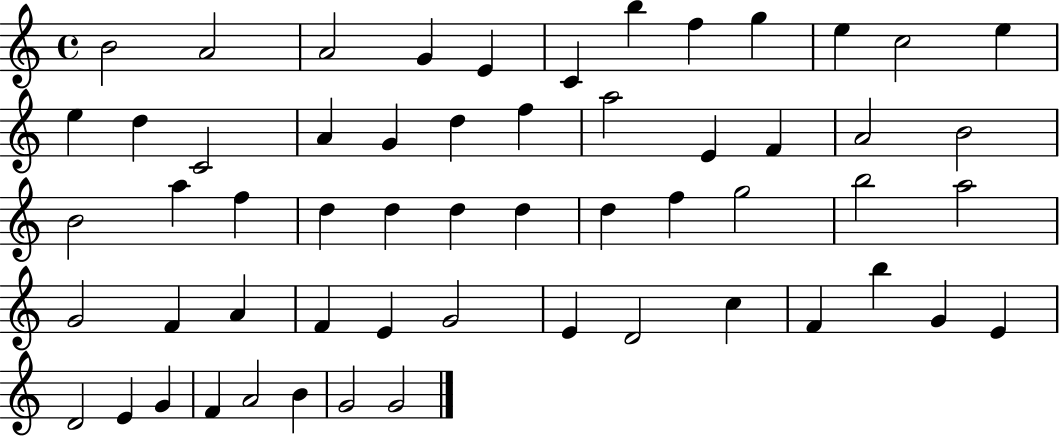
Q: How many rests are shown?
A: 0